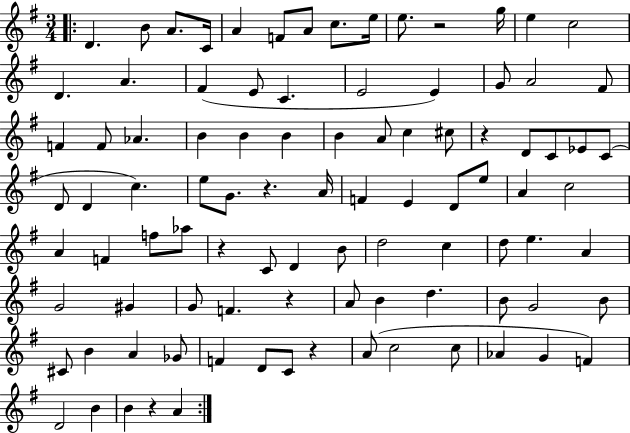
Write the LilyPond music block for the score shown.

{
  \clef treble
  \numericTimeSignature
  \time 3/4
  \key g \major
  \repeat volta 2 { \bar ".|:" d'4. b'8 a'8. c'16 | a'4 f'8 a'8 c''8. e''16 | e''8. r2 g''16 | e''4 c''2 | \break d'4. a'4. | fis'4( e'8 c'4. | e'2 e'4) | g'8 a'2 fis'8 | \break f'4 f'8 aes'4. | b'4 b'4 b'4 | b'4 a'8 c''4 cis''8 | r4 d'8 c'8 ees'8 c'8( | \break d'8 d'4 c''4.) | e''8 g'8. r4. a'16 | f'4 e'4 d'8 e''8 | a'4 c''2 | \break a'4 f'4 f''8 aes''8 | r4 c'8 d'4 b'8 | d''2 c''4 | d''8 e''4. a'4 | \break g'2 gis'4 | g'8 f'4. r4 | a'8 b'4 d''4. | b'8 g'2 b'8 | \break cis'8 b'4 a'4 ges'8 | f'4 d'8 c'8 r4 | a'8( c''2 c''8 | aes'4 g'4 f'4) | \break d'2 b'4 | b'4 r4 a'4 | }
}